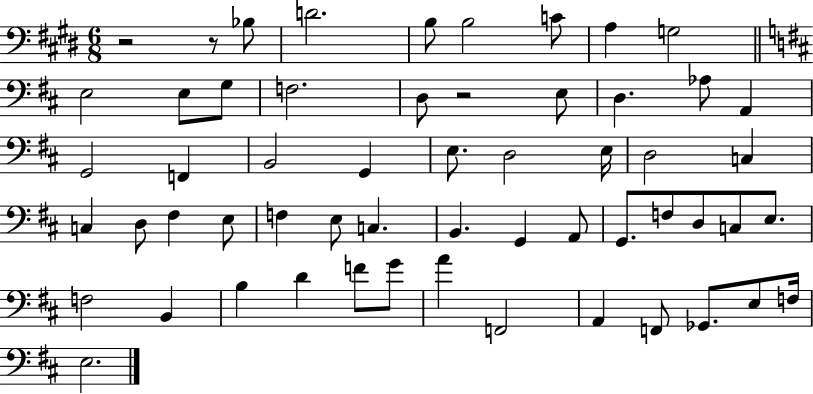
{
  \clef bass
  \numericTimeSignature
  \time 6/8
  \key e \major
  r2 r8 bes8 | d'2. | b8 b2 c'8 | a4 g2 | \break \bar "||" \break \key d \major e2 e8 g8 | f2. | d8 r2 e8 | d4. aes8 a,4 | \break g,2 f,4 | b,2 g,4 | e8. d2 e16 | d2 c4 | \break c4 d8 fis4 e8 | f4 e8 c4. | b,4. g,4 a,8 | g,8. f8 d8 c8 e8. | \break f2 b,4 | b4 d'4 f'8 g'8 | a'4 f,2 | a,4 f,8 ges,8. e8 f16 | \break e2. | \bar "|."
}